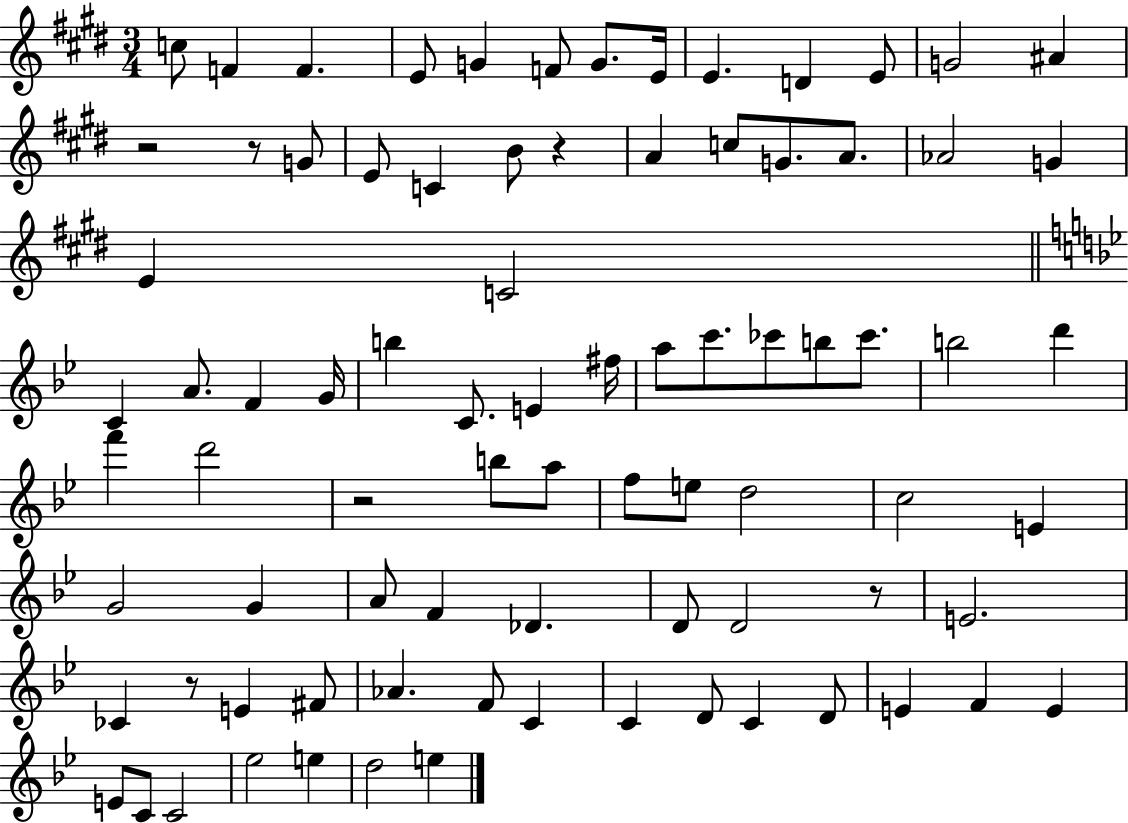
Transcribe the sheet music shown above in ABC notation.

X:1
T:
M:3/4
L:1/8
K:E
=c =F2 =F3 | E =G2 =F =G3/2 E/2 | E3 =D2 E | =G4 ^A2 |
z4 z =G | E =C2 B z2 | A2 =c =G3/2 A3/2 | _A4 =G2 |
E2 =C4 ||
K:Gm
C2 A3/2 F2 G/2 | =b2 C3/2 =E2 ^f/2 | a c'3/2 _c' =b _c'3/2 | =b4 d'2 |
f'2 d'4 | z4 =b a | f =e d4 | c4 =E2 |
G4 G2 | A F2 _D3 | D D4 z | =E6 |
_C2 z =E2 ^F | _A3 F C2 | C2 D C2 D | =E2 F2 =E2 |
=E C C4 | e4 =e2 | d4 =e2 |]